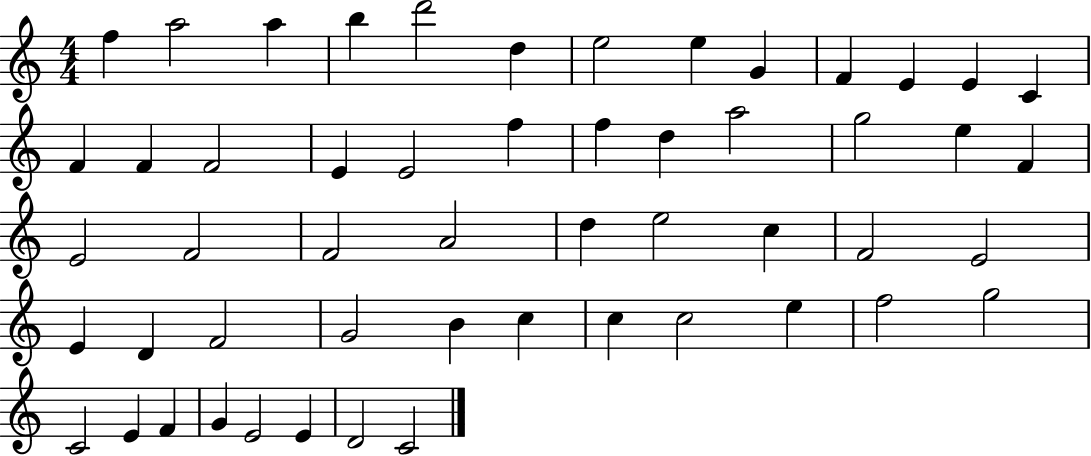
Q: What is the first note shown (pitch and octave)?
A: F5